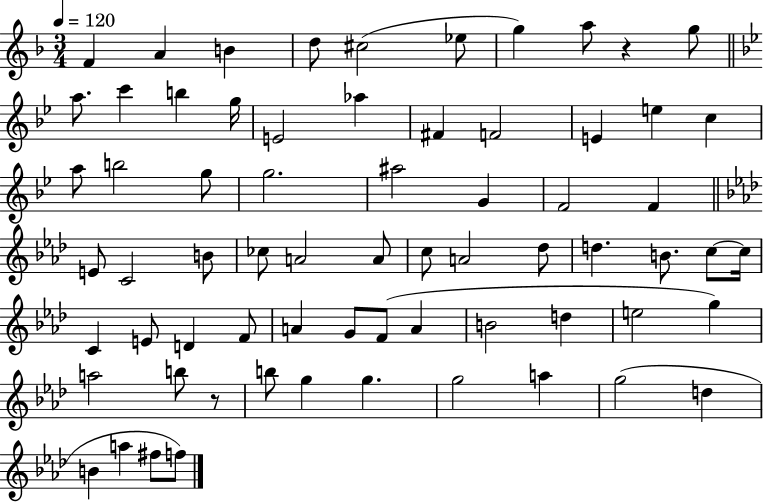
{
  \clef treble
  \numericTimeSignature
  \time 3/4
  \key f \major
  \tempo 4 = 120
  f'4 a'4 b'4 | d''8 cis''2( ees''8 | g''4) a''8 r4 g''8 | \bar "||" \break \key g \minor a''8. c'''4 b''4 g''16 | e'2 aes''4 | fis'4 f'2 | e'4 e''4 c''4 | \break a''8 b''2 g''8 | g''2. | ais''2 g'4 | f'2 f'4 | \break \bar "||" \break \key f \minor e'8 c'2 b'8 | ces''8 a'2 a'8 | c''8 a'2 des''8 | d''4. b'8. c''8~ c''16 | \break c'4 e'8 d'4 f'8 | a'4 g'8 f'8( a'4 | b'2 d''4 | e''2 g''4) | \break a''2 b''8 r8 | b''8 g''4 g''4. | g''2 a''4 | g''2( d''4 | \break b'4 a''4 fis''8 f''8) | \bar "|."
}